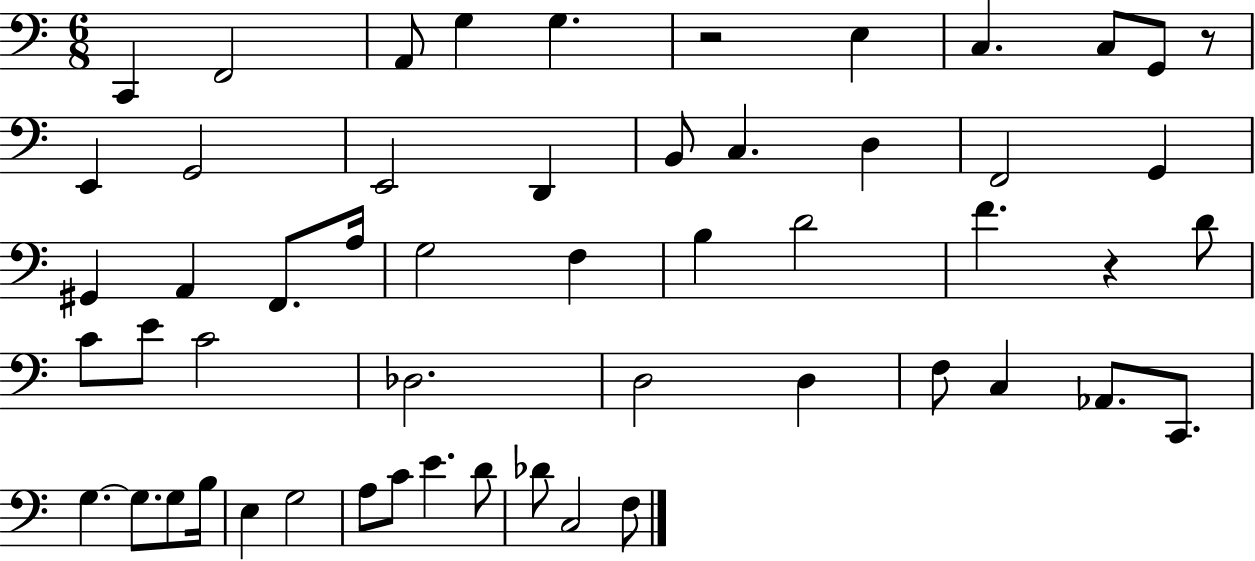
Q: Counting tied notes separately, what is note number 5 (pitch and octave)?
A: G3